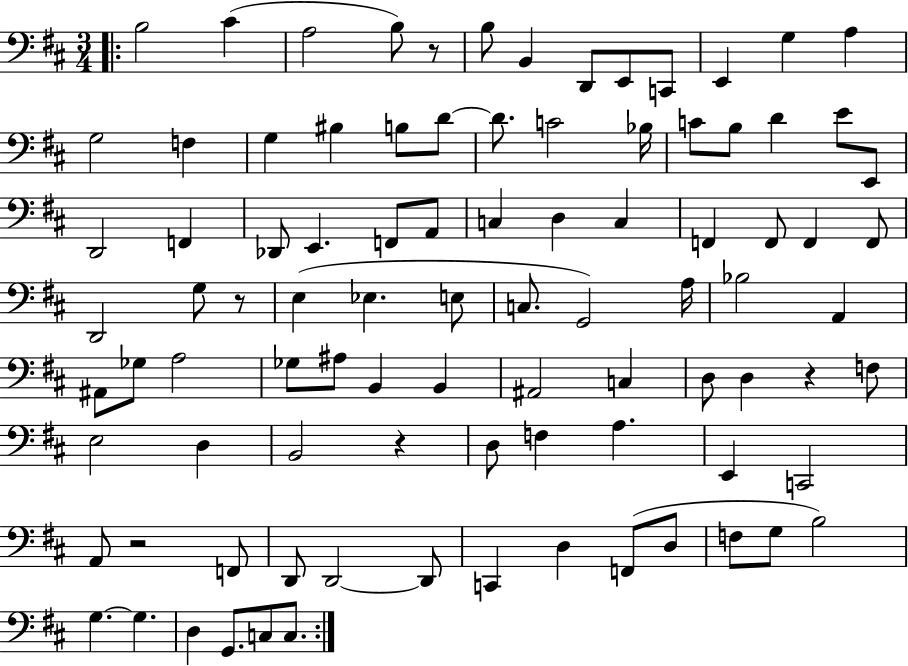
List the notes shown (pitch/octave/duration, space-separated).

B3/h C#4/q A3/h B3/e R/e B3/e B2/q D2/e E2/e C2/e E2/q G3/q A3/q G3/h F3/q G3/q B#3/q B3/e D4/e D4/e. C4/h Bb3/s C4/e B3/e D4/q E4/e E2/e D2/h F2/q Db2/e E2/q. F2/e A2/e C3/q D3/q C3/q F2/q F2/e F2/q F2/e D2/h G3/e R/e E3/q Eb3/q. E3/e C3/e. G2/h A3/s Bb3/h A2/q A#2/e Gb3/e A3/h Gb3/e A#3/e B2/q B2/q A#2/h C3/q D3/e D3/q R/q F3/e E3/h D3/q B2/h R/q D3/e F3/q A3/q. E2/q C2/h A2/e R/h F2/e D2/e D2/h D2/e C2/q D3/q F2/e D3/e F3/e G3/e B3/h G3/q. G3/q. D3/q G2/e. C3/e C3/e.